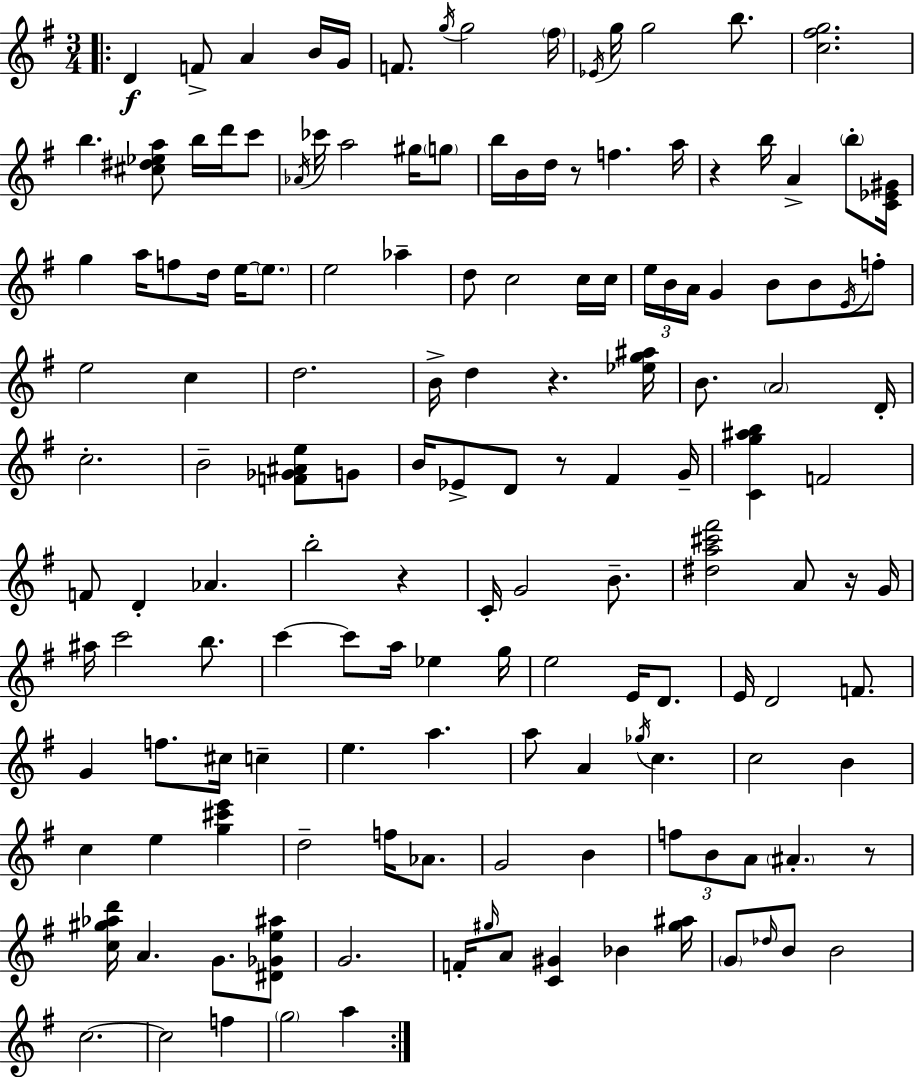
D4/q F4/e A4/q B4/s G4/s F4/e. {G5/s} G5/h F#5/s {Eb4/s} G5/s G5/h B5/e. [C5,F#5,G5]/h. B5/q. [C#5,D#5,Eb5,A5]/e B5/s D6/s C6/e {Ab4/s} Cb6/s A5/h G#5/s G5/e B5/s B4/s D5/s R/e F5/q. A5/s R/q B5/s A4/q B5/e [C4,Eb4,G#4]/s G5/q A5/s F5/e D5/s E5/s E5/e. E5/h Ab5/q D5/e C5/h C5/s C5/s 3(E5/s B4/s A4/s) G4/q B4/e B4/e {E4/s} F5/e E5/h C5/q D5/h. B4/s D5/q R/q. [Eb5,G5,A#5]/s B4/e. A4/h D4/s C5/h. B4/h [F4,Gb4,A#4,E5]/e G4/e B4/s Eb4/e D4/e R/e F#4/q G4/s [C4,G5,A#5,B5]/q F4/h F4/e D4/q Ab4/q. B5/h R/q C4/s G4/h B4/e. [D#5,A5,C#6,F#6]/h A4/e R/s G4/s A#5/s C6/h B5/e. C6/q C6/e A5/s Eb5/q G5/s E5/h E4/s D4/e. E4/s D4/h F4/e. G4/q F5/e. C#5/s C5/q E5/q. A5/q. A5/e A4/q {Gb5/s} C5/q. C5/h B4/q C5/q E5/q [G5,C#6,E6]/q D5/h F5/s Ab4/e. G4/h B4/q 3(F5/e B4/e A4/e) A#4/q. R/e [C5,G#5,Ab5,D6]/s A4/q. G4/e. [D#4,Gb4,E5,A#5]/e G4/h. F4/s {G#5/s} A4/e [C4,G#4]/q Bb4/q [G#5,A#5]/s G4/e {Db5/s} B4/e B4/h C5/h. C5/h F5/q G5/h A5/q